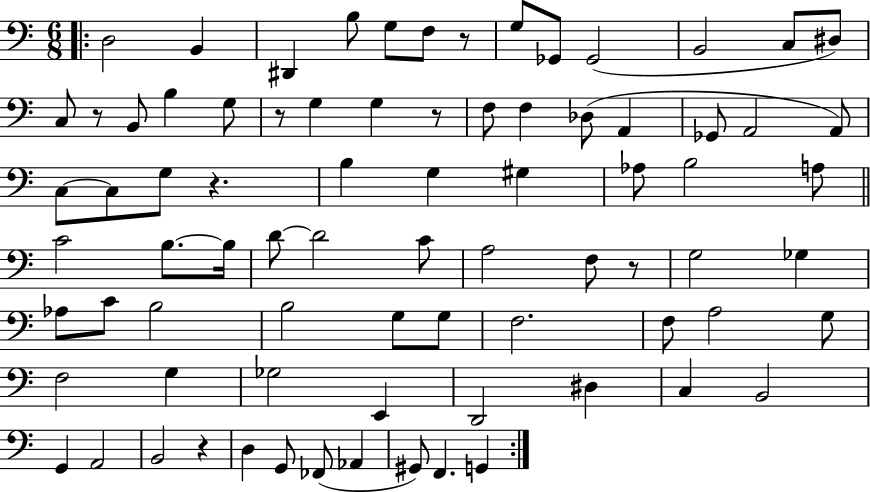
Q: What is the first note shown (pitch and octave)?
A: D3